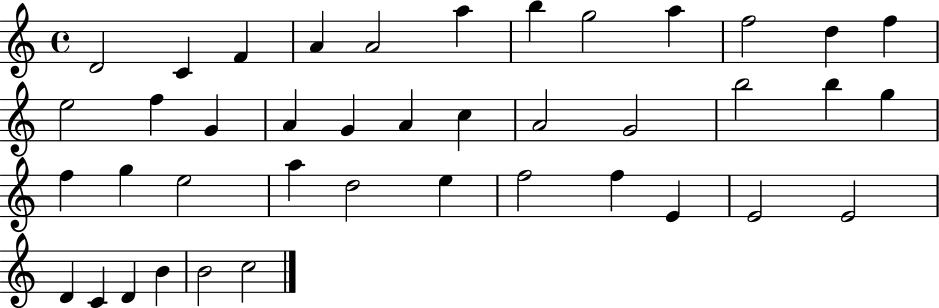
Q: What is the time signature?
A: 4/4